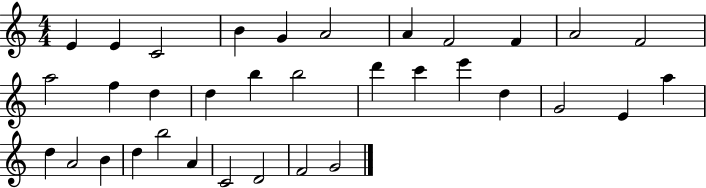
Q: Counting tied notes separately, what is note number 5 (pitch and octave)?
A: G4